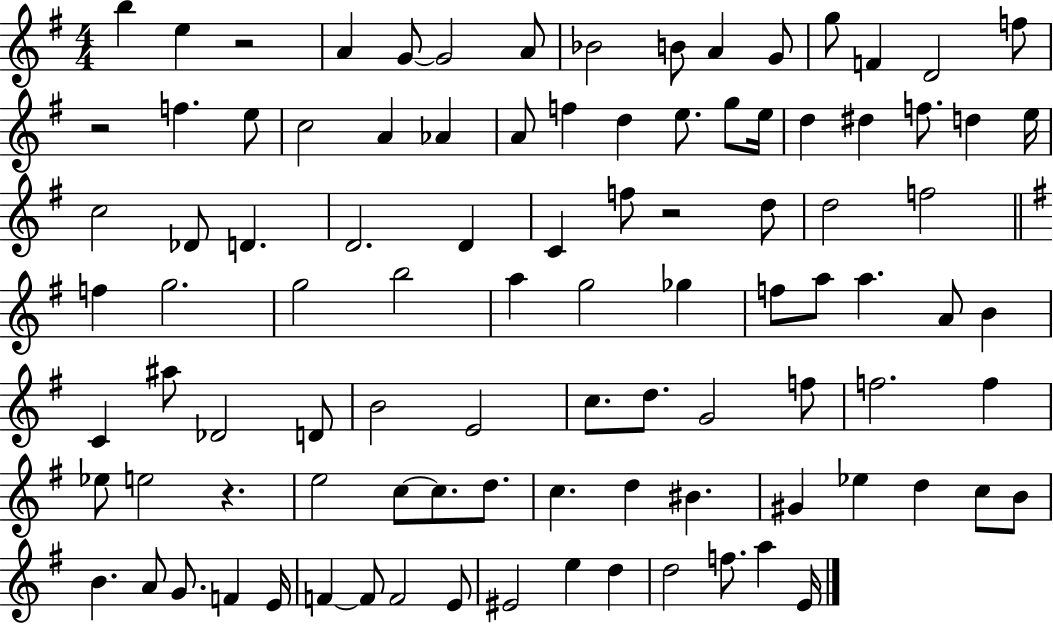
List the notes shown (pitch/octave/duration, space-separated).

B5/q E5/q R/h A4/q G4/e G4/h A4/e Bb4/h B4/e A4/q G4/e G5/e F4/q D4/h F5/e R/h F5/q. E5/e C5/h A4/q Ab4/q A4/e F5/q D5/q E5/e. G5/e E5/s D5/q D#5/q F5/e. D5/q E5/s C5/h Db4/e D4/q. D4/h. D4/q C4/q F5/e R/h D5/e D5/h F5/h F5/q G5/h. G5/h B5/h A5/q G5/h Gb5/q F5/e A5/e A5/q. A4/e B4/q C4/q A#5/e Db4/h D4/e B4/h E4/h C5/e. D5/e. G4/h F5/e F5/h. F5/q Eb5/e E5/h R/q. E5/h C5/e C5/e. D5/e. C5/q. D5/q B#4/q. G#4/q Eb5/q D5/q C5/e B4/e B4/q. A4/e G4/e. F4/q E4/s F4/q F4/e F4/h E4/e E#4/h E5/q D5/q D5/h F5/e. A5/q E4/s